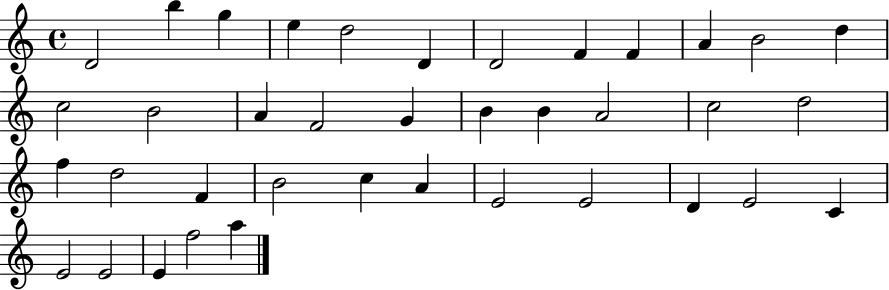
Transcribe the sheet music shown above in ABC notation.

X:1
T:
M:C
L:1/8
K:C
D4 b2 g2 | e2 d4 D2 | D4 F2 F2 | A2 B4 d2 |
c4 B4 | A2 F4 G2 | B2 B2 A4 | c4 d4 |
f2 d4 F2 | B4 c2 A2 | E4 E4 | D2 E4 C2 |
E4 E4 | E2 f4 a2 |]